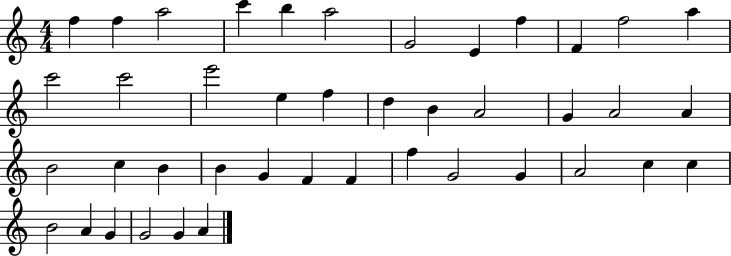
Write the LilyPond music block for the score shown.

{
  \clef treble
  \numericTimeSignature
  \time 4/4
  \key c \major
  f''4 f''4 a''2 | c'''4 b''4 a''2 | g'2 e'4 f''4 | f'4 f''2 a''4 | \break c'''2 c'''2 | e'''2 e''4 f''4 | d''4 b'4 a'2 | g'4 a'2 a'4 | \break b'2 c''4 b'4 | b'4 g'4 f'4 f'4 | f''4 g'2 g'4 | a'2 c''4 c''4 | \break b'2 a'4 g'4 | g'2 g'4 a'4 | \bar "|."
}